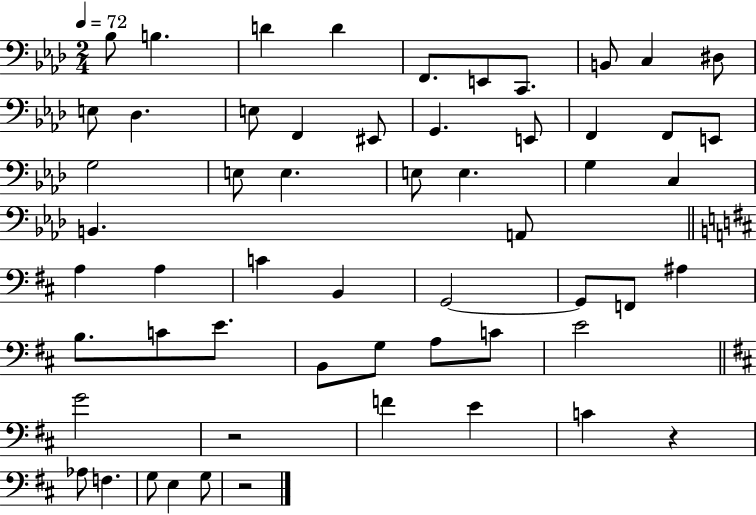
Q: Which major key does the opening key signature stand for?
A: Ab major